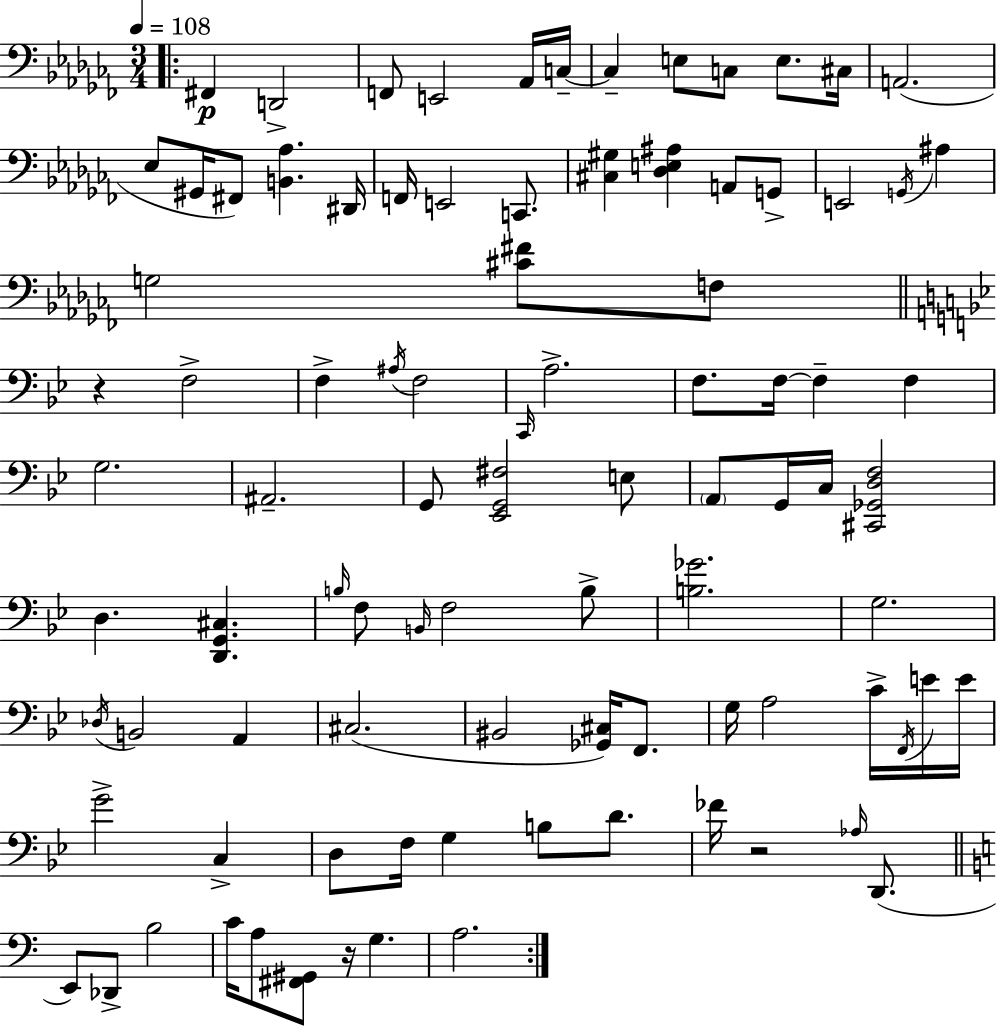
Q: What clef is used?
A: bass